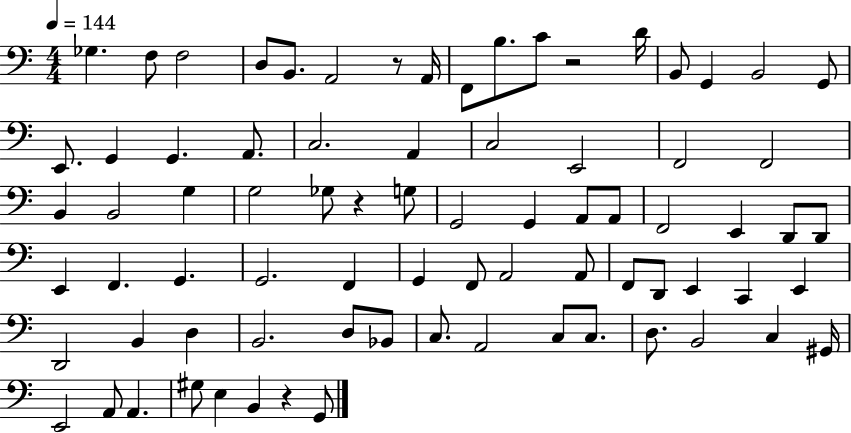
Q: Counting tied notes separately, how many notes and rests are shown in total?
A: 78